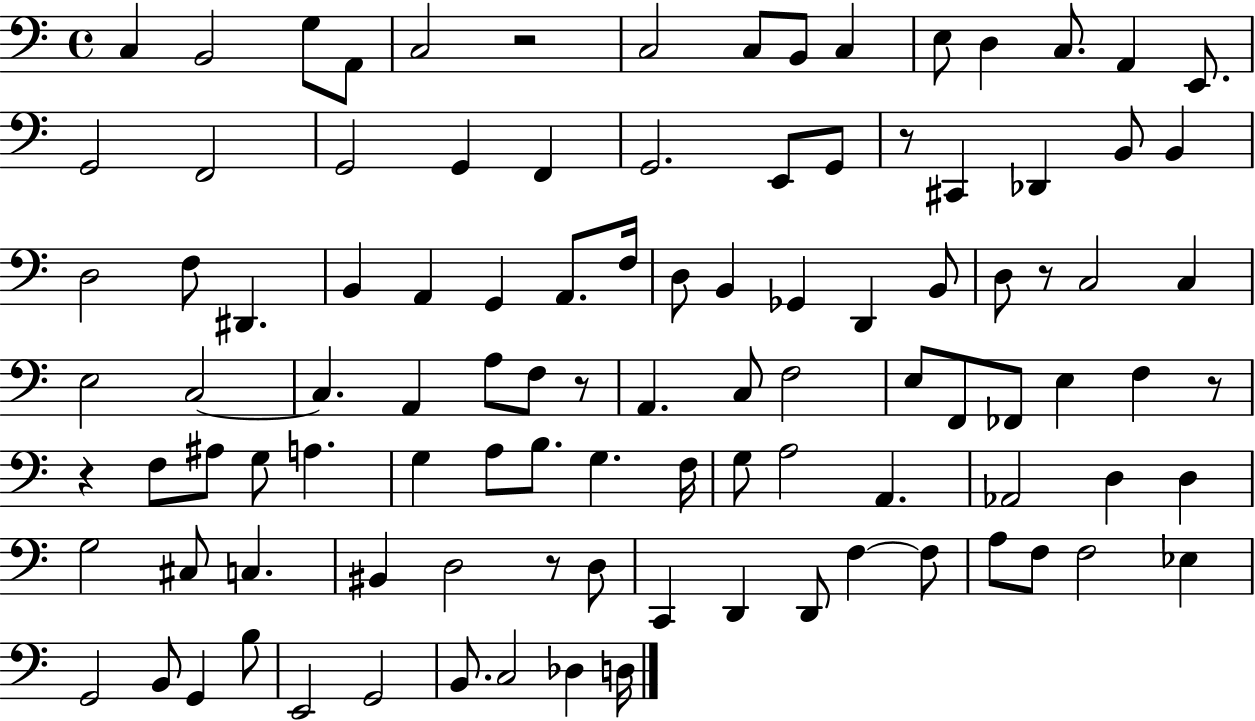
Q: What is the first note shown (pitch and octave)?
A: C3